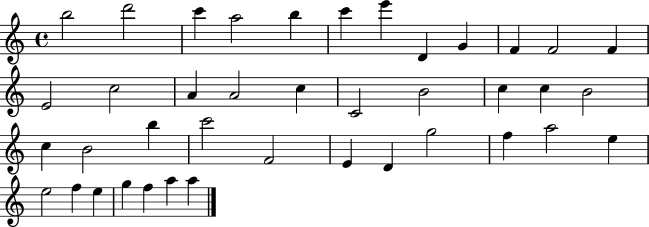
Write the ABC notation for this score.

X:1
T:
M:C
L:1/8
K:C
b4 d'4 | c'2 a4 b2 | c'2 e'2 D2 G2 | F2 F4 F2 |
E4 c4 | A2 A4 c2 | C4 B4 | c2 c2 B4 |
c2 B4 b2 | c'4 F4 | E2 D2 g4 | f2 a4 e2 |
e4 f2 e2 | g2 f2 a2 a2 |]